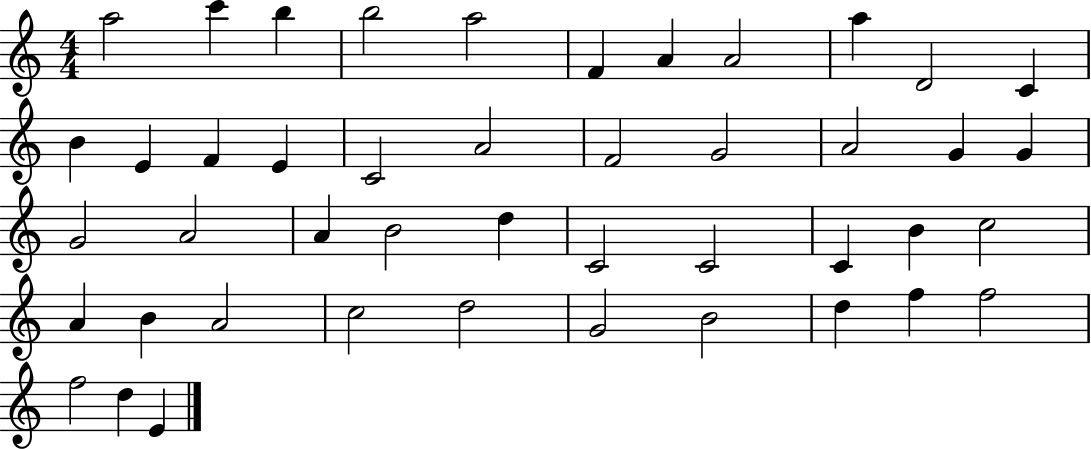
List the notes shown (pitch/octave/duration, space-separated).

A5/h C6/q B5/q B5/h A5/h F4/q A4/q A4/h A5/q D4/h C4/q B4/q E4/q F4/q E4/q C4/h A4/h F4/h G4/h A4/h G4/q G4/q G4/h A4/h A4/q B4/h D5/q C4/h C4/h C4/q B4/q C5/h A4/q B4/q A4/h C5/h D5/h G4/h B4/h D5/q F5/q F5/h F5/h D5/q E4/q